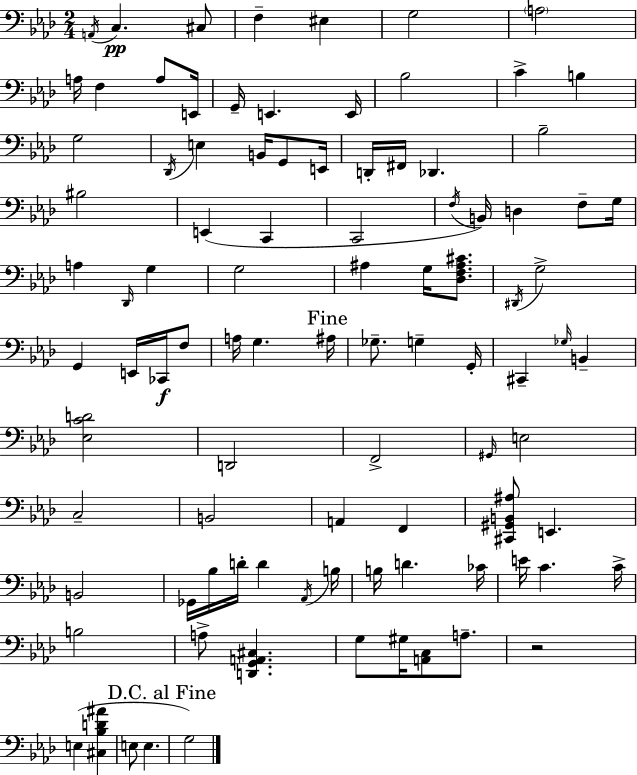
{
  \clef bass
  \numericTimeSignature
  \time 2/4
  \key f \minor
  \acciaccatura { a,16 }\pp c4. cis8 | f4-- eis4 | g2 | \parenthesize a2 | \break a16 f4 a8 e,16 | g,16-- e,4. e,16 | bes2 | c'4-> b4 | \break g2 | \acciaccatura { des,16 } e4 b,16 g,8 e,16 | d,16-. fis,16 des,4. | bes2-- | \break bis2 | e,4( c,4 | c,2 | \acciaccatura { f16 } b,16) d4 f8-- g16 | \break a4 \grace { des,16 } g4 | g2 | ais4 g16 <des f ais cis'>8. | \acciaccatura { dis,16 } g2-> | \break g,4 e,16 ces,16\f f8 | a16 g4. ais16 | \once \override Score.RehearsalMark.break-visibility = #begin-of-line-invisible \once \override Score.RehearsalMark.self-alignment-X = #RIGHT \mark "Fine" ges8.-- g4-- g,16-. | cis,4-- \grace { ges16 } b,4-- | \break <ees c' d'>2 | d,2 | f,2-> | \grace { gis,16 } e2 | \break c2-- | b,2 | a,4 f,4 | <cis, gis, b, ais>8 e,4. | \break b,2 | ges,16 bes16 d'16-. d'4 \acciaccatura { aes,16 } b16 | b16 d'4. ces'16 | e'16 c'4. c'16-> | \break b2 | a8-> <d, g, a, cis>4. | g8 gis16 <a, c>8 a8.-- | r2 | \break e4( <cis bes d' ais'>4 | e8 e4. | g2) | \once \override Score.RehearsalMark.break-visibility = #begin-of-line-invisible \once \override Score.RehearsalMark.self-alignment-X = #RIGHT \mark "D.C. al Fine" \bar "|."
}